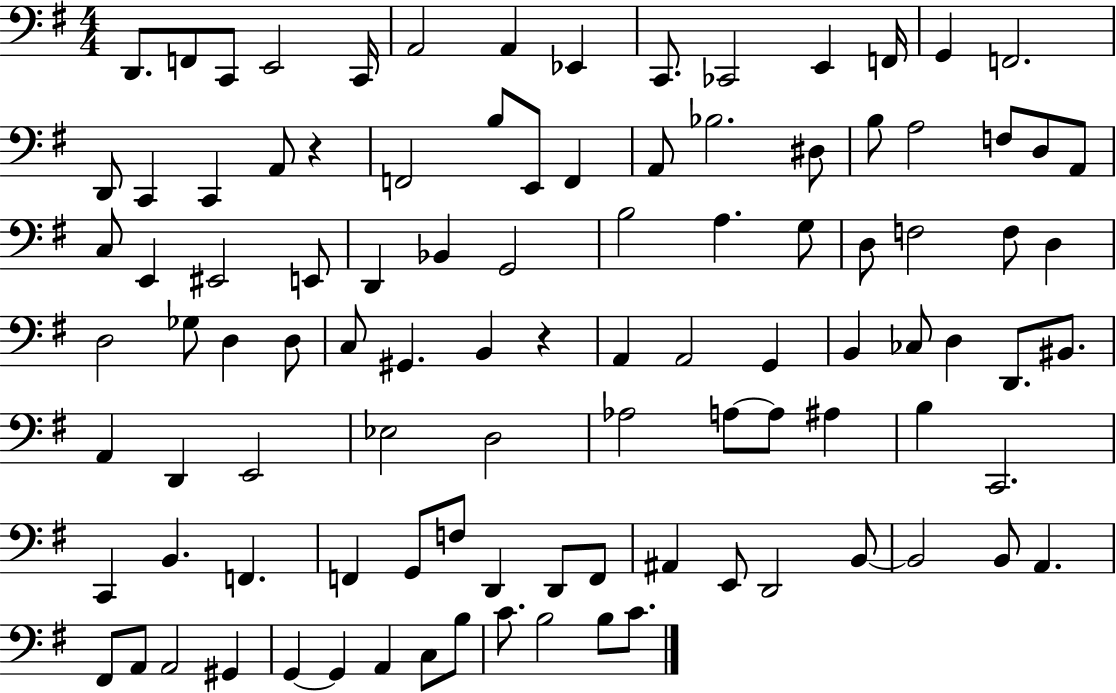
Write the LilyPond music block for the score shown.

{
  \clef bass
  \numericTimeSignature
  \time 4/4
  \key g \major
  d,8. f,8 c,8 e,2 c,16 | a,2 a,4 ees,4 | c,8. ces,2 e,4 f,16 | g,4 f,2. | \break d,8 c,4 c,4 a,8 r4 | f,2 b8 e,8 f,4 | a,8 bes2. dis8 | b8 a2 f8 d8 a,8 | \break c8 e,4 eis,2 e,8 | d,4 bes,4 g,2 | b2 a4. g8 | d8 f2 f8 d4 | \break d2 ges8 d4 d8 | c8 gis,4. b,4 r4 | a,4 a,2 g,4 | b,4 ces8 d4 d,8. bis,8. | \break a,4 d,4 e,2 | ees2 d2 | aes2 a8~ a8 ais4 | b4 c,2. | \break c,4 b,4. f,4. | f,4 g,8 f8 d,4 d,8 f,8 | ais,4 e,8 d,2 b,8~ | b,2 b,8 a,4. | \break fis,8 a,8 a,2 gis,4 | g,4~ g,4 a,4 c8 b8 | c'8. b2 b8 c'8. | \bar "|."
}